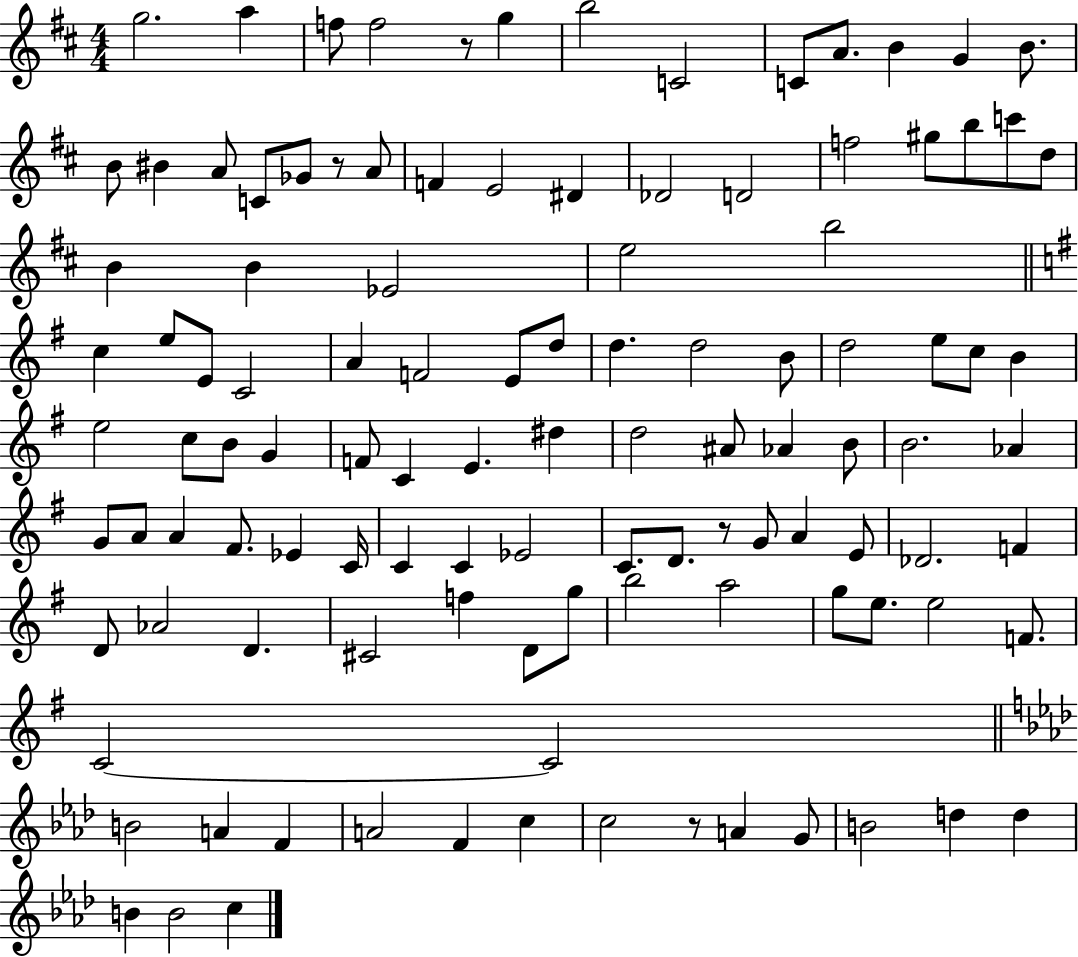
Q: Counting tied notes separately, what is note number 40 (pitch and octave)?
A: E4